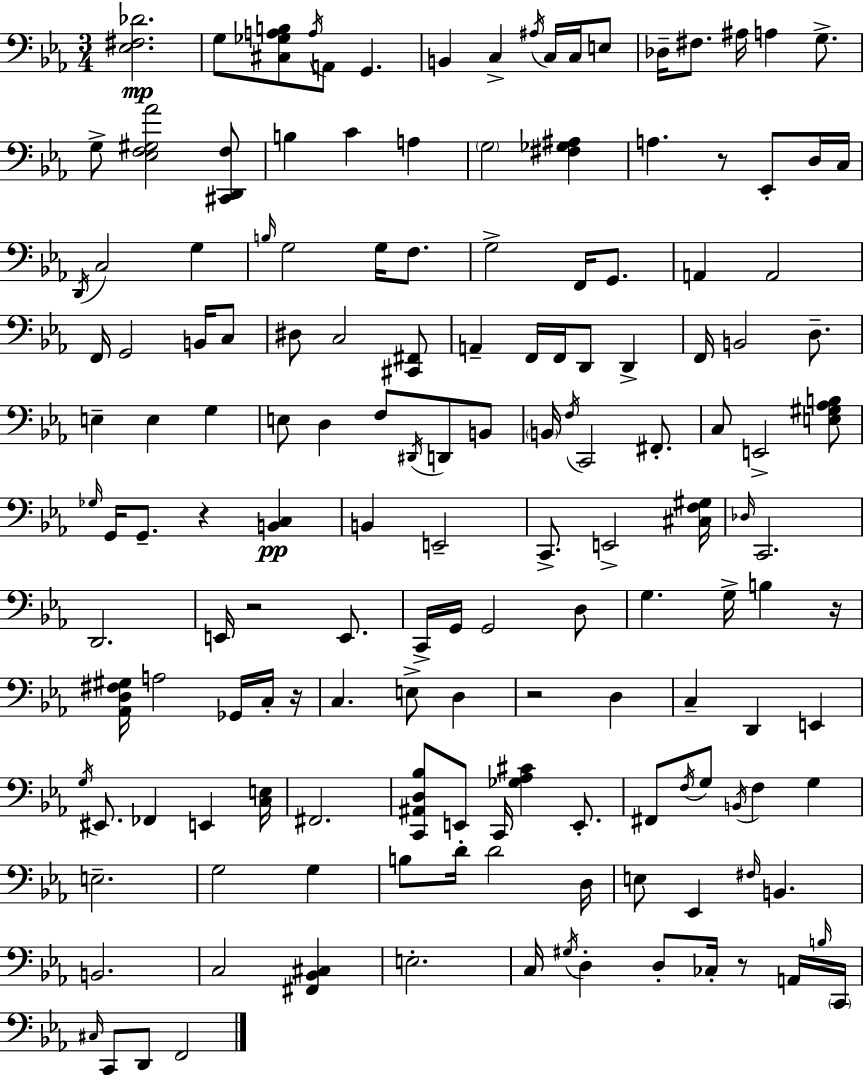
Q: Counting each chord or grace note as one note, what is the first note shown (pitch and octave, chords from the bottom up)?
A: [Eb3,F#3,Db4]